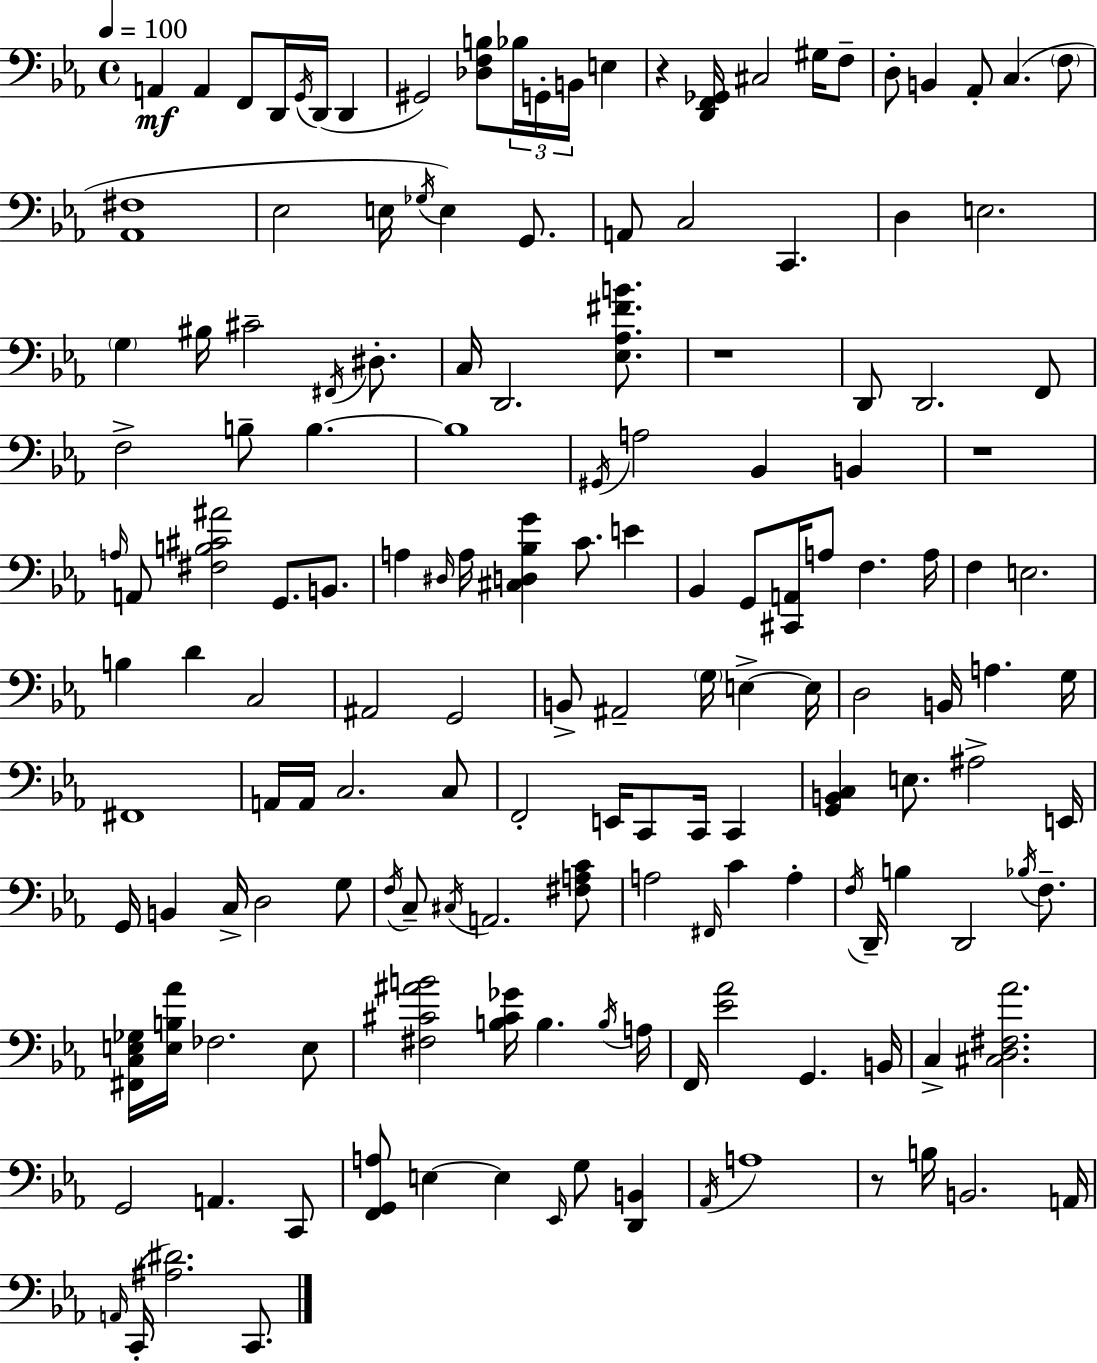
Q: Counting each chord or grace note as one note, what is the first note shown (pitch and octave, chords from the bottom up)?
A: A2